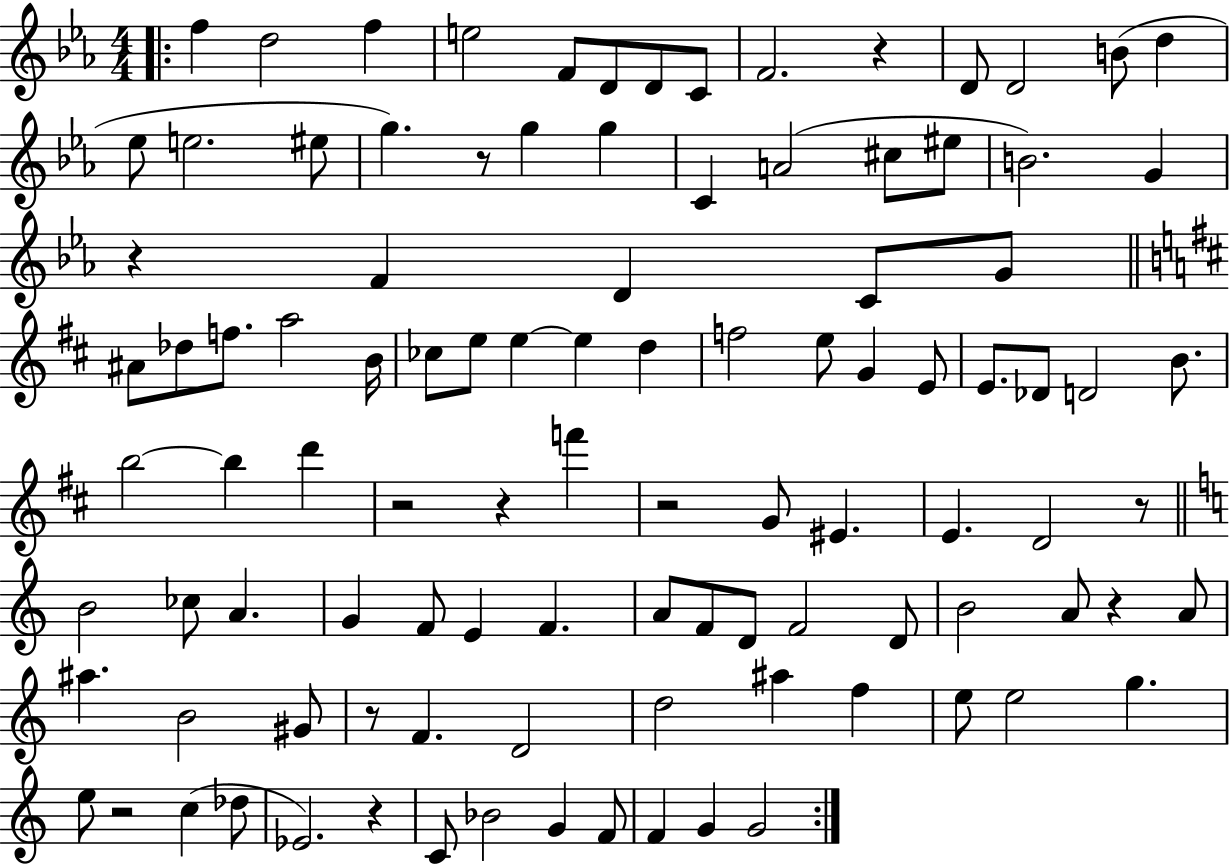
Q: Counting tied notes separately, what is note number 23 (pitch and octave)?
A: E#5